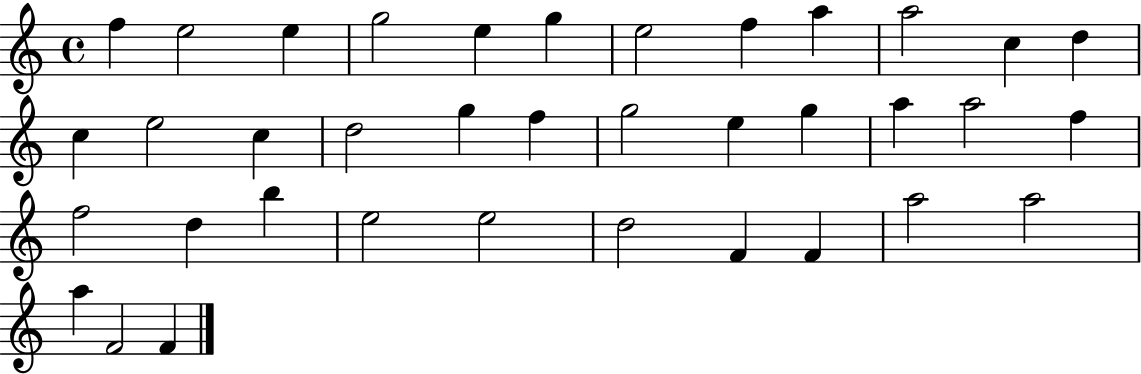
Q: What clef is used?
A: treble